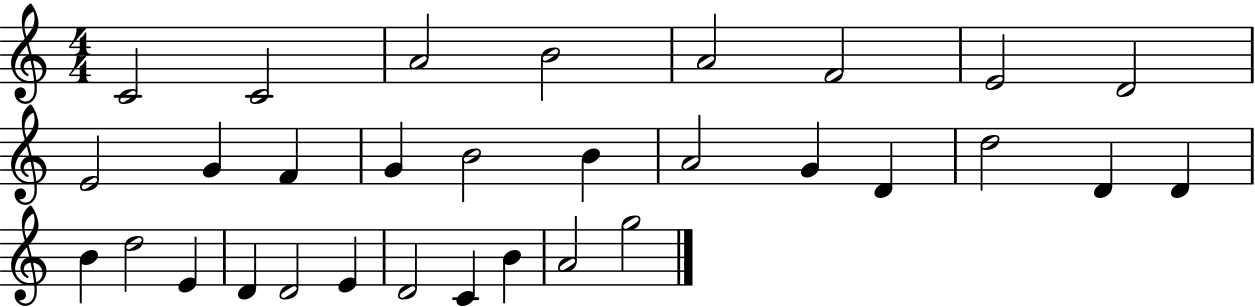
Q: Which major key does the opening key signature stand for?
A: C major